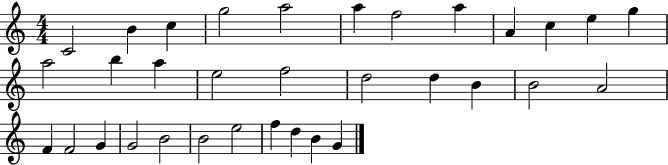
{
  \clef treble
  \numericTimeSignature
  \time 4/4
  \key c \major
  c'2 b'4 c''4 | g''2 a''2 | a''4 f''2 a''4 | a'4 c''4 e''4 g''4 | \break a''2 b''4 a''4 | e''2 f''2 | d''2 d''4 b'4 | b'2 a'2 | \break f'4 f'2 g'4 | g'2 b'2 | b'2 e''2 | f''4 d''4 b'4 g'4 | \break \bar "|."
}